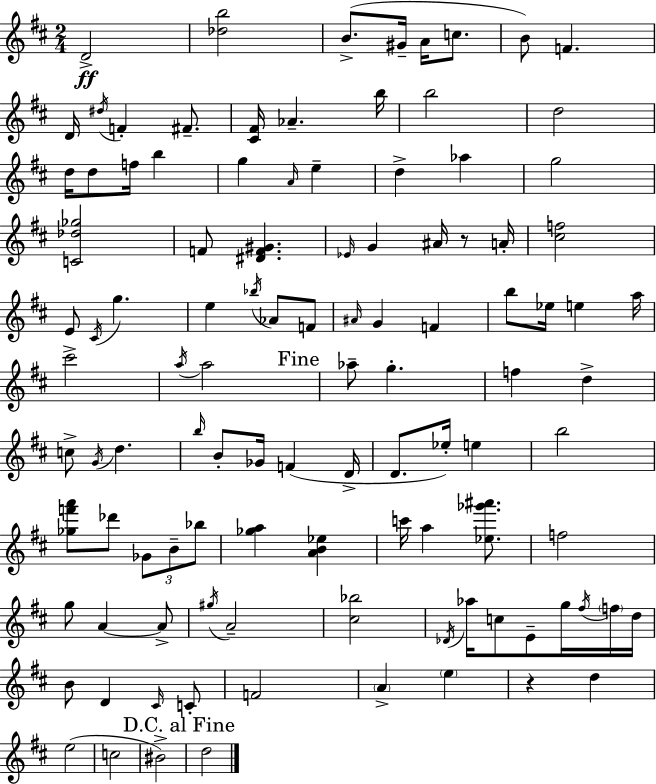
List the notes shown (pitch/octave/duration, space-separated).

D4/h [Db5,B5]/h B4/e. G#4/s A4/s C5/e. B4/e F4/q. D4/s {D#5/s} F4/q F#4/e. [C#4,F#4]/s Ab4/q. B5/s B5/h D5/h D5/s D5/e F5/s B5/q G5/q {A4/s} E5/q D5/q Ab5/q G5/h [C4,Db5,Gb5]/h F4/e [D#4,F4,G#4]/q. {Eb4/s} G4/q A#4/s R/e A4/s [C#5,F5]/h E4/e {C#4/s} G5/q. E5/q {Bb5/s} Ab4/e F4/e {A#4/s} G4/q F4/q B5/e Eb5/s E5/q A5/s C#6/h {A5/s} A5/h Ab5/e G5/q. F5/q D5/q C5/e {G4/s} D5/q. {B5/s} B4/e Gb4/s F4/q D4/s D4/e. Eb5/s E5/q B5/h [Gb5,F6,A6]/e Db6/e 3(Gb4/e B4/e Bb5/e) [Gb5,A5]/q [A4,B4,Eb5]/q C6/s A5/q [Eb5,Gb6,A#6]/e. F5/h G5/e A4/q A4/e {G#5/s} A4/h [C#5,Bb5]/h {Db4/s} Ab5/s C5/e E4/e G5/s {F#5/s} F5/s D5/s B4/e D4/q {C#4/s} C4/e F4/h A4/q E5/q R/q D5/q E5/h C5/h B#4/h D5/h